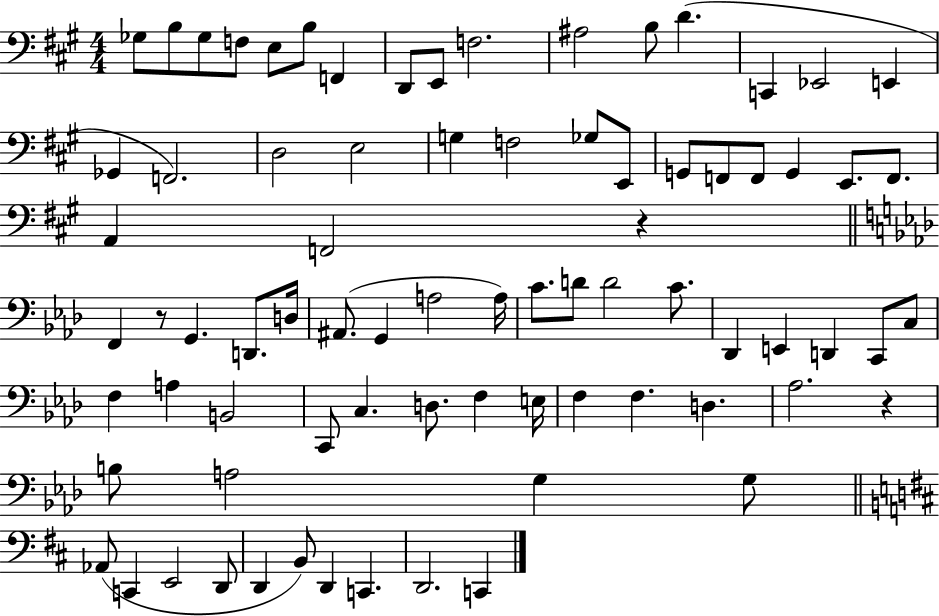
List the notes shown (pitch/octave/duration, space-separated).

Gb3/e B3/e Gb3/e F3/e E3/e B3/e F2/q D2/e E2/e F3/h. A#3/h B3/e D4/q. C2/q Eb2/h E2/q Gb2/q F2/h. D3/h E3/h G3/q F3/h Gb3/e E2/e G2/e F2/e F2/e G2/q E2/e. F2/e. A2/q F2/h R/q F2/q R/e G2/q. D2/e. D3/s A#2/e. G2/q A3/h A3/s C4/e. D4/e D4/h C4/e. Db2/q E2/q D2/q C2/e C3/e F3/q A3/q B2/h C2/e C3/q. D3/e. F3/q E3/s F3/q F3/q. D3/q. Ab3/h. R/q B3/e A3/h G3/q G3/e Ab2/e C2/q E2/h D2/e D2/q B2/e D2/q C2/q. D2/h. C2/q